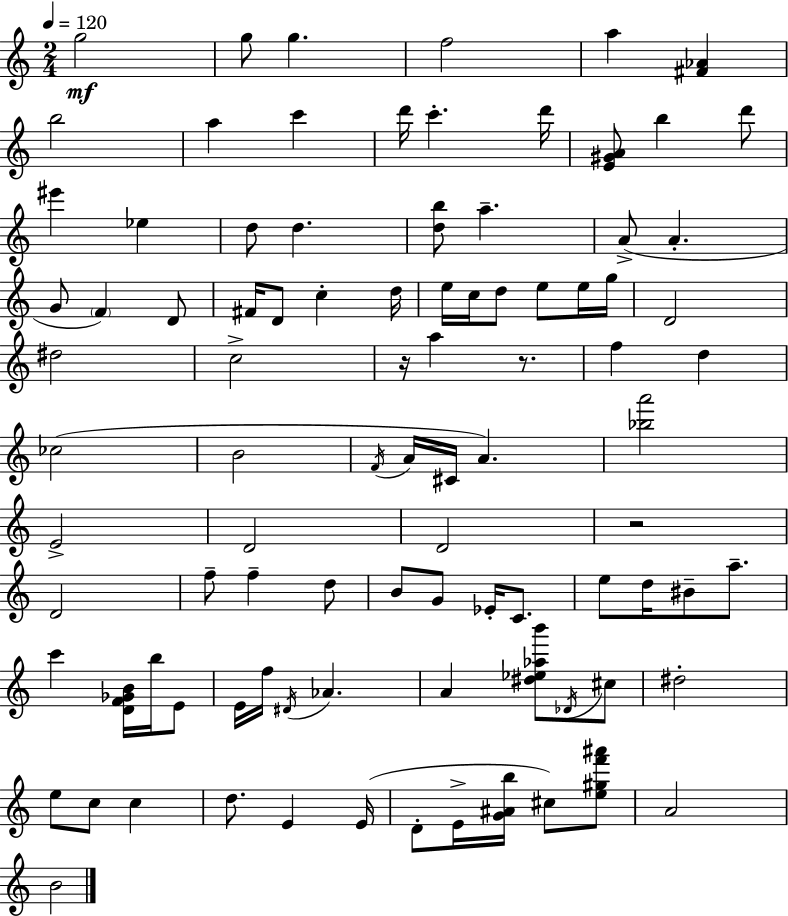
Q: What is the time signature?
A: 2/4